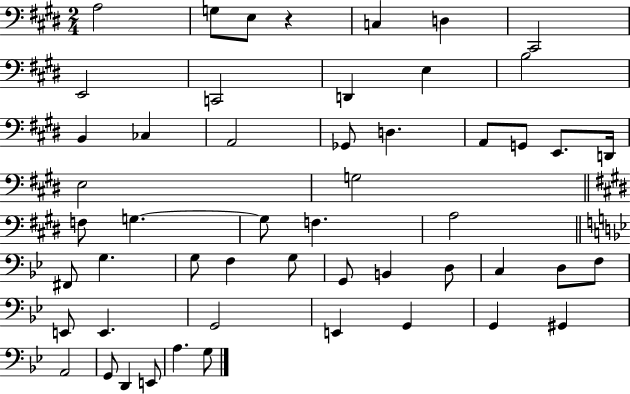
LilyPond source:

{
  \clef bass
  \numericTimeSignature
  \time 2/4
  \key e \major
  a2 | g8 e8 r4 | c4 d4 | cis,2 | \break e,2 | c,2 | d,4 e4 | b2 | \break b,4 ces4 | a,2 | ges,8 d4. | a,8 g,8 e,8. d,16 | \break e2 | g2 | \bar "||" \break \key e \major f8 g4.~ | g8 f4. | a2 | \bar "||" \break \key bes \major fis,8 g4. | g8 f4 g8 | g,8 b,4 d8 | c4 d8 f8 | \break e,8 e,4. | g,2 | e,4 g,4 | g,4 gis,4 | \break a,2 | g,8 d,4 e,8 | a4. g8 | \bar "|."
}